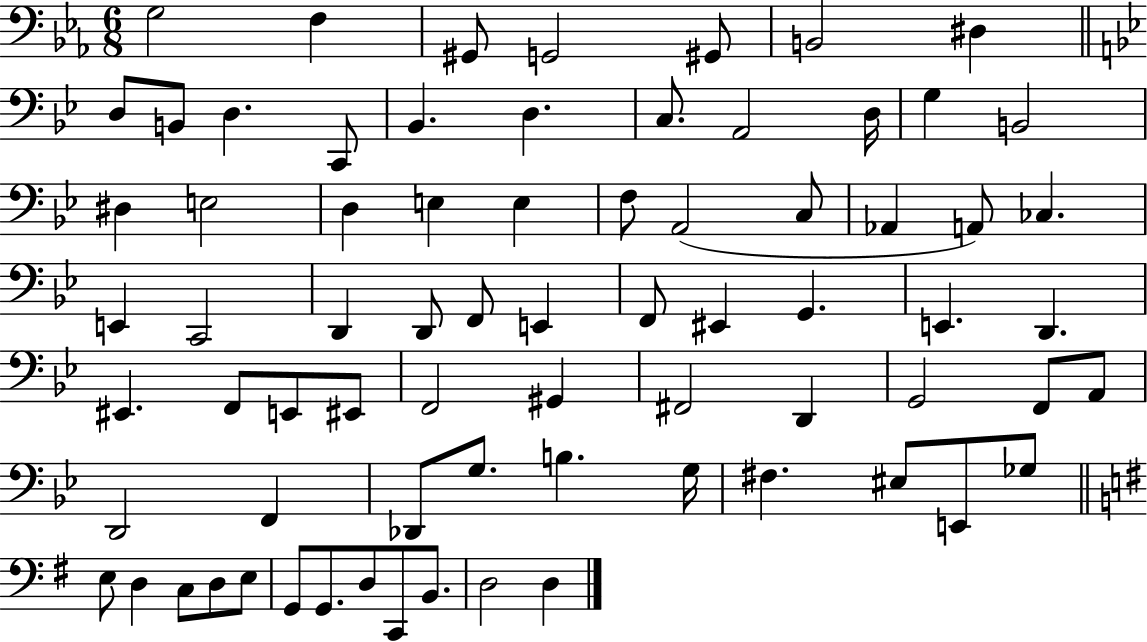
X:1
T:
M:6/8
L:1/8
K:Eb clef=bass
G,4 F,2 | ^G,, =G,,4 ^G,, | =B,,4 ^D,2 ||
K:Bb clef=bass
D, =B,, D,3 C,, | B,,3 D,3 | C,3/2 A,,4 D,/2 | G,2 =B,,4 |
^D,2 =E,4 | D,2 =E,2 =E,2 | F, (A,,4 C, | _A,,2 =A,,) _C,3 |
=E,,2 C,,4 | D,,2 D,, F,, =E,,2 | F,, ^E,,2 G,,3 | =E,,3 D,,3 |
^E,,3 F,, =E,, ^E,, | F,,4 ^G,,2 | ^F,,4 D,,2 | G,,4 F,, A,, |
D,,4 F,,2 | _D,, G,3/2 =B,3 G,/2 | ^F,3 ^E, =E,, _G, ||
K:G clef=bass
E, D,2 C, D, E, | G,, G,,3/2 D, C,, B,,3/2 | D,4 D,2 |]